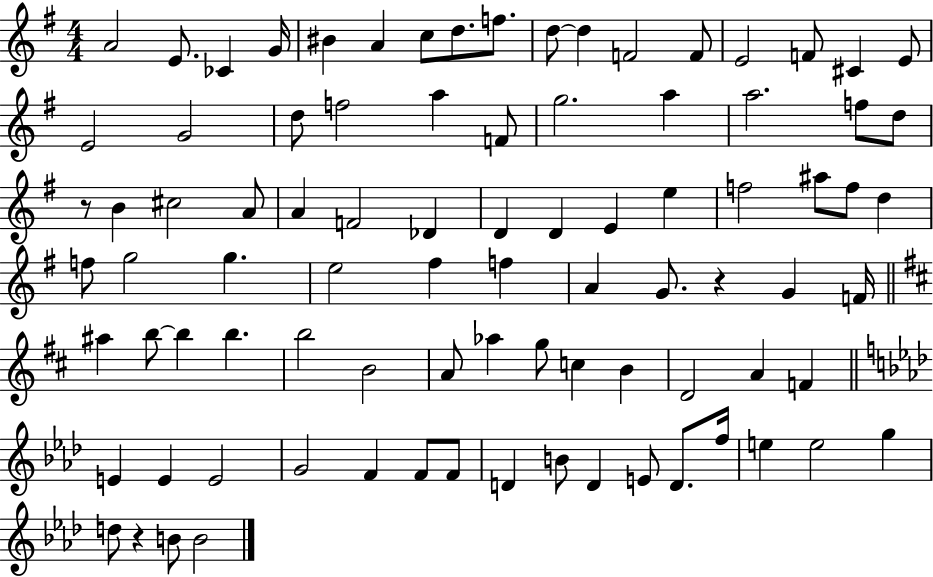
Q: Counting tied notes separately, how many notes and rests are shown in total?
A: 88